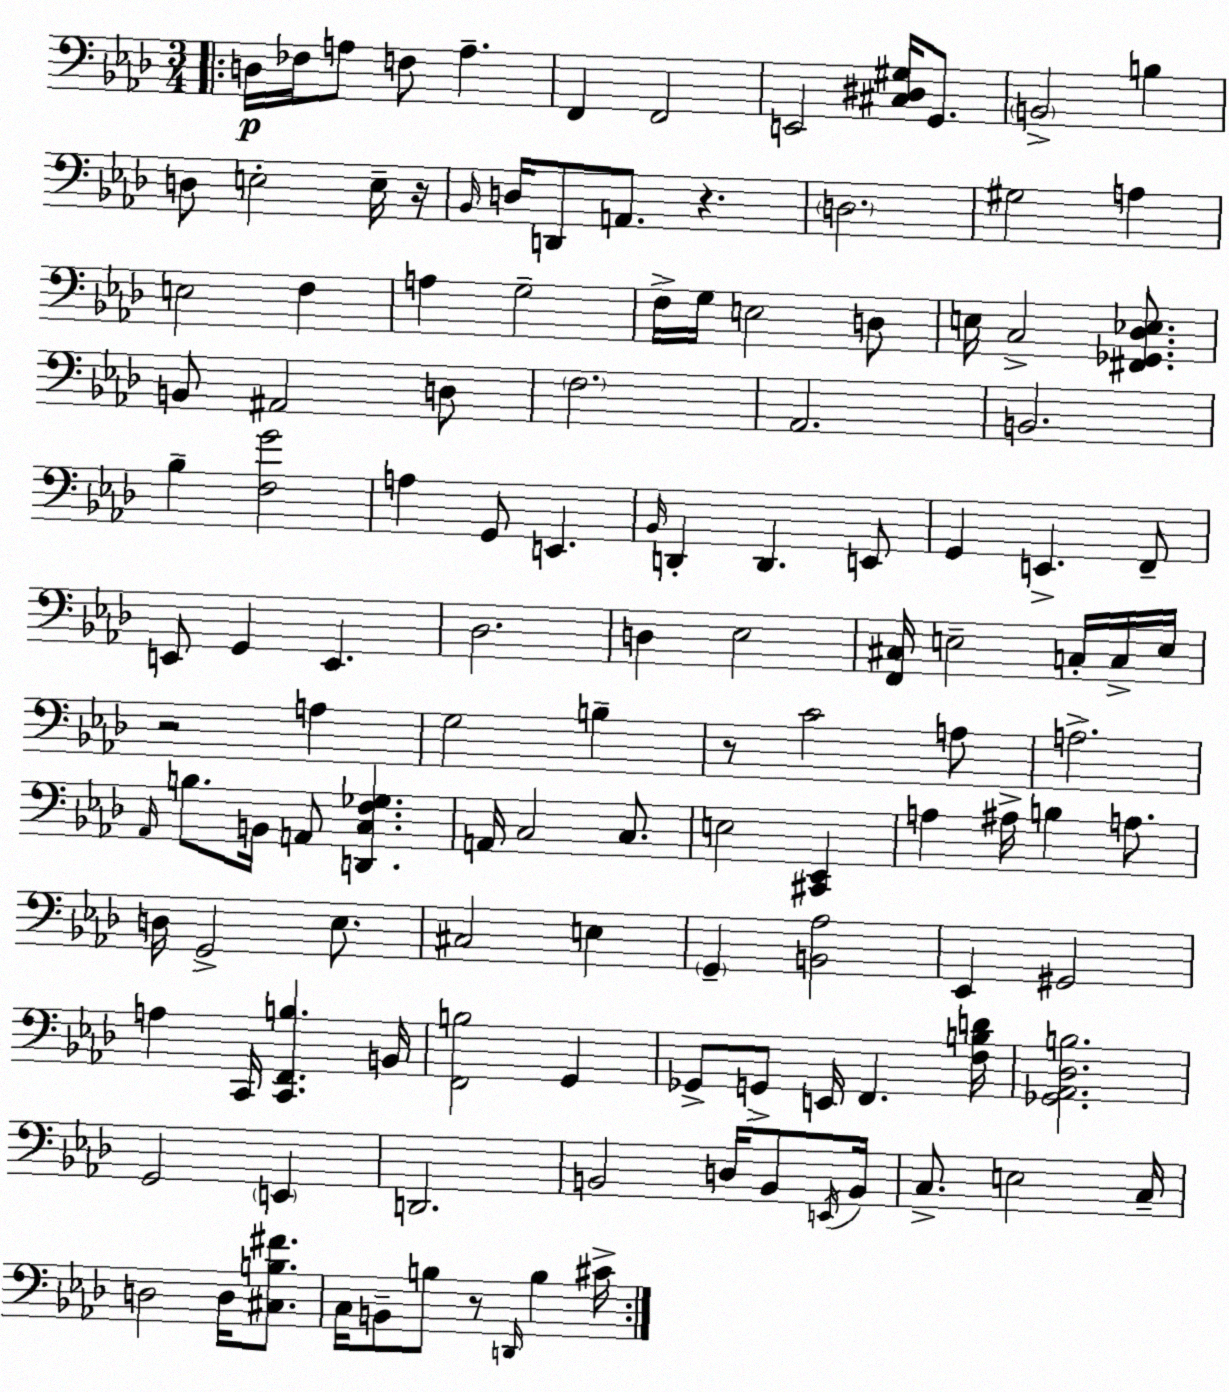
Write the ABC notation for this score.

X:1
T:
M:3/4
L:1/8
K:Fm clef=bass
|: !p!=D,/2 _F,/2 =A, =F, !tenuto!=A,3 | F,,2 F,,4 | =E,,4 [^C,^D,^G,]/2 =G,,3/2 | !accent!=B,,4 =B,2 |
=D, .=E,4 !tenuto!=E,/2 z/2 | {B,,/2} =D,/2 =D,, =A,,3/2 z3 | =D,6 | ^G,4 =A,2 |
=E,4 F,2 | =A,2 !tenuto!G,4 | !accent!F,/2 G,/2 =E,4 =D, | =E,/2 !accent!C,4 [^F,,_G,,D,_E,]3/2 |
=B,, ^A,,4 =D, | F,6 | A,,6 | =B,,6 |
!tenuto!B,2 [F,G]4 | =A,2 G,, =E,,3 | {B,,/2} .=D,,2 =D,,3 =E,, | G,,2 !accent!=E,,3 !tenuto!F,, |
=E,, G,,2 =E,,3 | D,6 | =D,2 E,4 | [F,,^C,]/2 !tenuto!=E,4 .=C,/2 !accent!=C,/2 =E,/2 |
z4 =A,2 | G,4 !tenuto!=B,2 | z C4 =A, | !accent!=A,6 |
{A,,/2} =B,3/2 =B,,/2 =A,, [=D,,C,F,_G,]3 | =A,,/2 C,4 C,3/2 | =E,4 [^C,,_E,,]2 | =A,2 !accent!^A,/2 =B,2 =A,3/2 |
=D,/2 !accent!G,,4 E,3/2 | ^C,4 =E,2 | !tenuto!G,,2 [=B,,A,]4 | E,,2 ^G,,4 |
=A,2 C,,/2 [C,,F,,=B,]3 =B,,/2 | [F,,=B,]4 G,,2 | !accent!_G,, !accent!=G,, =E,,/2 F,,3 [F,=B,=D]/2 | [_G,,A,,D,=B,]6 |
G,,4 =E,,2 | =D,,6 | =B,,4 =D,/2 =B,, {/=E,,/2} =B,,/2 | !accent!C,3/2 =E,4 !tenuto!C,/2 |
=D,4 =D,/2 [^C,=B,^F]3/2 | C,/2 !tenuto!=B,, =B, z {=D,,/2} =B,2 !accent!^C/2 :|